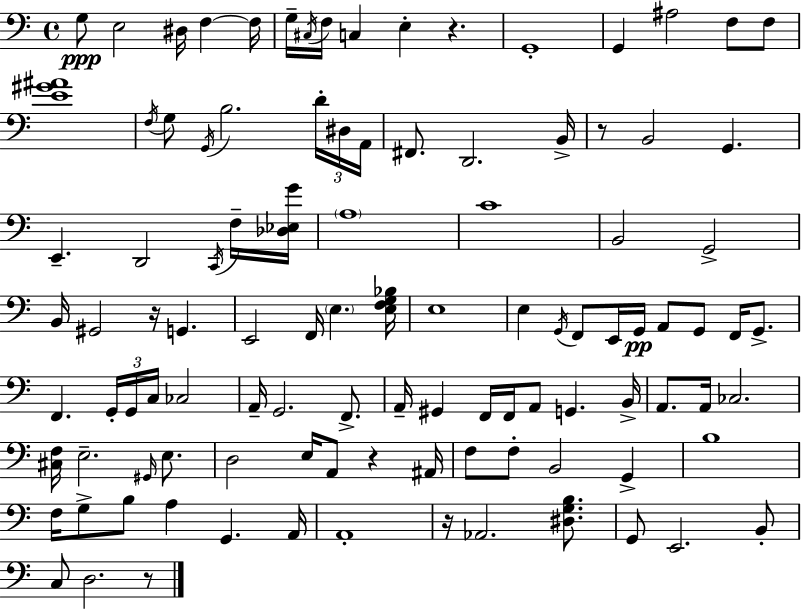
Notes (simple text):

G3/e E3/h D#3/s F3/q F3/s G3/s {C#3/s} F3/s C3/q E3/q R/q. G2/w G2/q A#3/h F3/e F3/e [E4,G#4,A#4]/w {F3/s} G3/e {G2/s} B3/h. 3(D4/s D#3/s A2/s) F#2/e. D2/h. B2/s R/e B2/h G2/q. E2/q. D2/h {C2/s} F3/s [Db3,Eb3,G4]/s A3/w C4/w B2/h G2/h B2/s G#2/h R/s G2/q. E2/h F2/s E3/q. [E3,F3,G3,Bb3]/s E3/w E3/q {G2/s} F2/e E2/s G2/s A2/e G2/e F2/s G2/e. F2/q. 3(G2/s G2/s C3/s) Cb3/h A2/s G2/h. F2/e. A2/s G#2/q F2/s F2/s A2/e G2/q. B2/s A2/e. A2/s Cb3/h. [C#3,F3]/s E3/h. {G#2/s} E3/e. D3/h E3/s A2/e R/q A#2/s F3/e F3/e B2/h G2/q B3/w F3/s G3/e B3/e A3/q G2/q. A2/s A2/w R/s Ab2/h. [D#3,G3,B3]/e. G2/e E2/h. B2/e C3/e D3/h. R/e